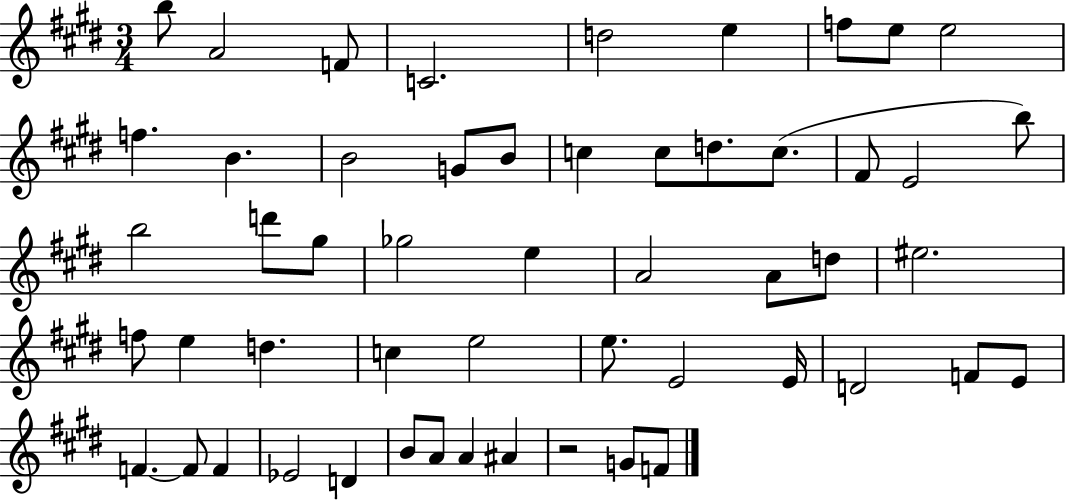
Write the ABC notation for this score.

X:1
T:
M:3/4
L:1/8
K:E
b A4 =F | =C6 | =d4 e2 | =f e e4 |
=f3 B3 | B4 =G B | =c2 =c =d3/2 (=c3/2 | F E4 b) |
b4 =d' g | _g4 e2 | A4 A =d | ^e6 |
=f e2 =d3 | =c2 e4 | e3/2 E4 E/2 | =D4 =F E |
=F3- =F =F2 | _E4 =D2 | B A A2 ^A2 | z4 =G =F |]